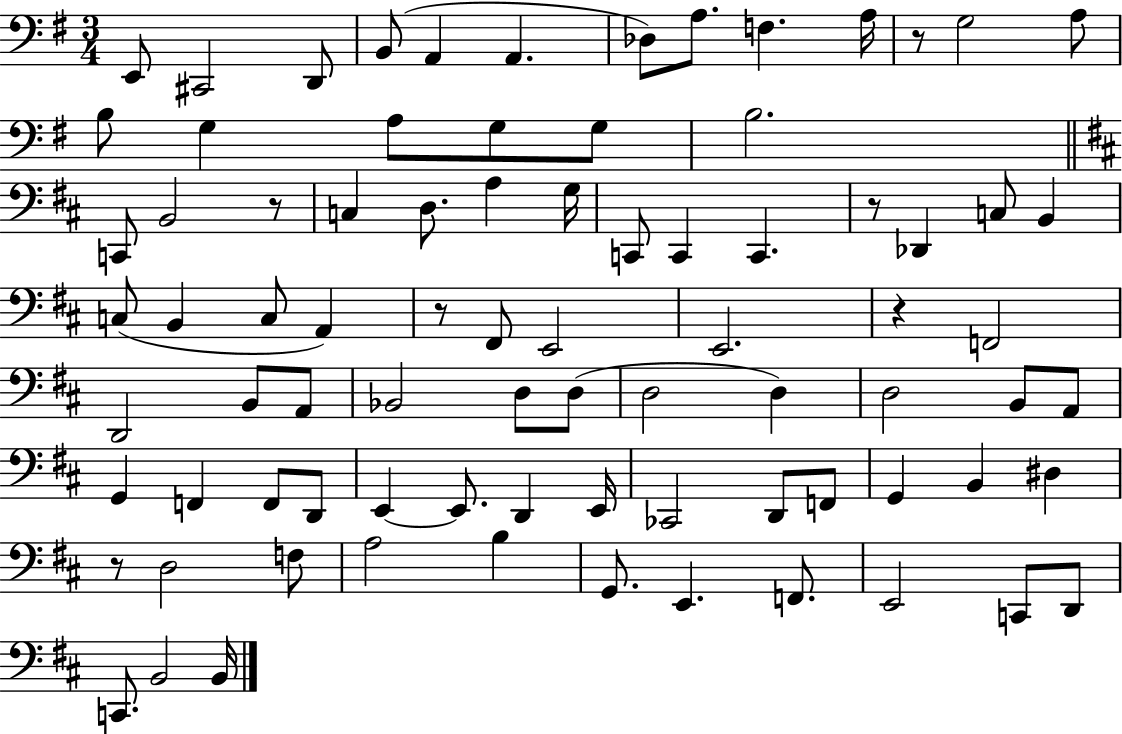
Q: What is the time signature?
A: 3/4